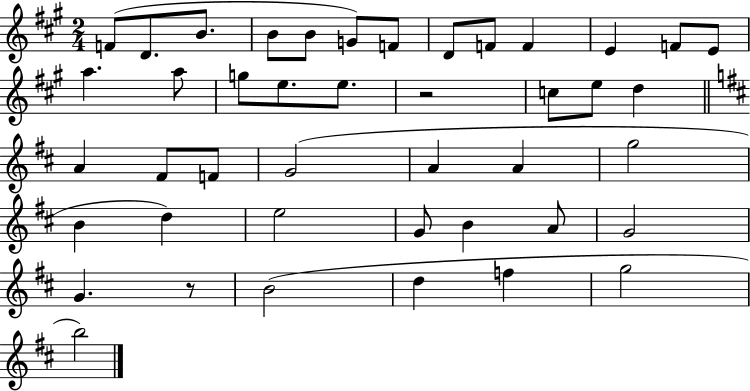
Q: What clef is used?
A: treble